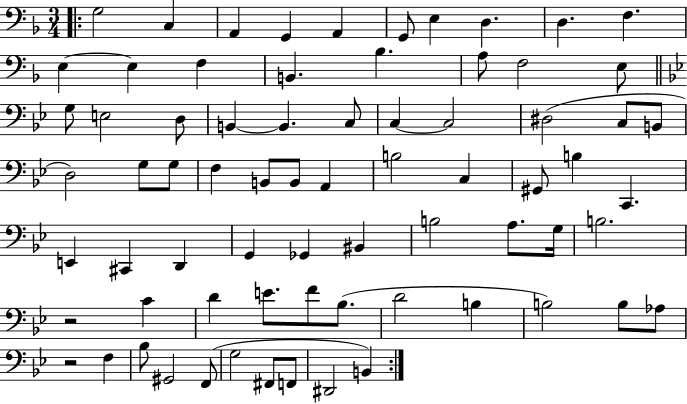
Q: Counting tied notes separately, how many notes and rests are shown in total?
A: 72